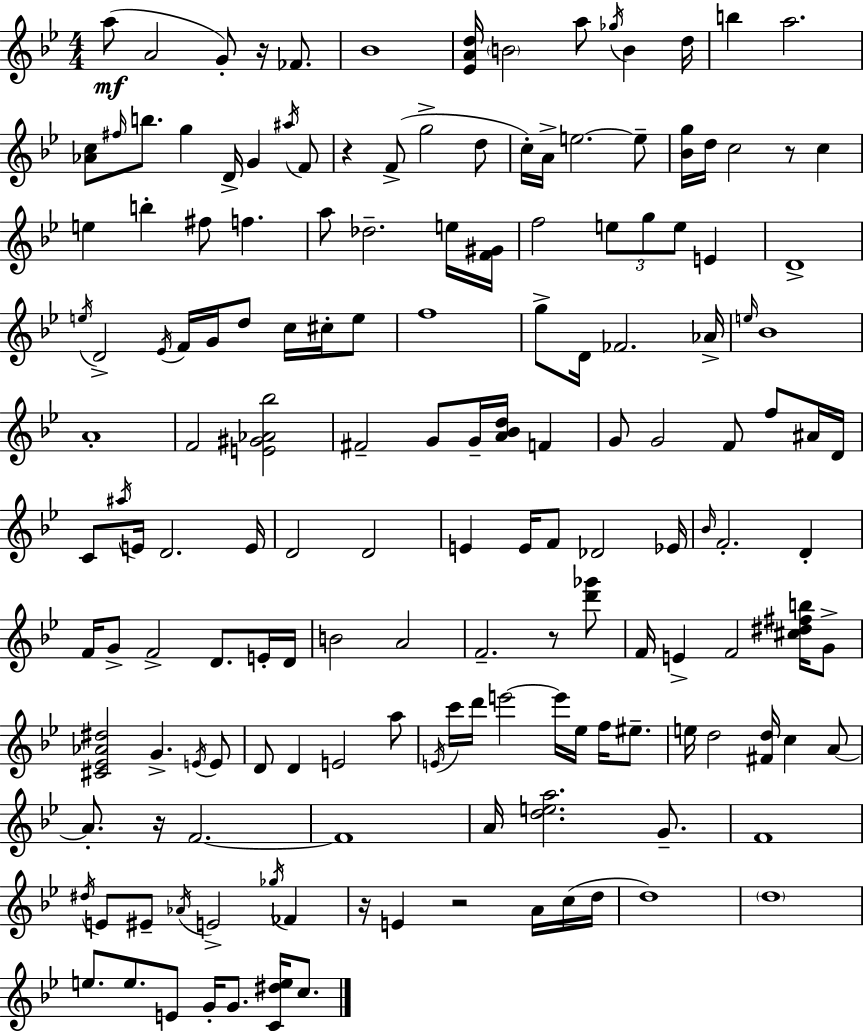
A5/e A4/h G4/e R/s Fb4/e. Bb4/w [Eb4,A4,D5]/s B4/h A5/e {Gb5/s} B4/q D5/s B5/q A5/h. [Ab4,C5]/e {F#5/s} B5/e. G5/q D4/s G4/q {A#5/s} F4/e R/q F4/e G5/h D5/e C5/s A4/s E5/h. E5/e [Bb4,G5]/s D5/s C5/h R/e C5/q E5/q B5/q F#5/e F5/q. A5/e Db5/h. E5/s [F4,G#4]/s F5/h 3(E5/e G5/e E5/e) E4/q D4/w {E5/s} D4/h {Eb4/s} F4/s G4/s D5/e C5/s C#5/s E5/e F5/w G5/e D4/s Fb4/h. Ab4/s {E5/s} Bb4/w A4/w F4/h [E4,G#4,Ab4,Bb5]/h F#4/h G4/e G4/s [A4,Bb4,D5]/s F4/q G4/e G4/h F4/e F5/e A#4/s D4/s C4/e {A#5/s} E4/s D4/h. E4/s D4/h D4/h E4/q E4/s F4/e Db4/h Eb4/s {Bb4/s} F4/h. D4/q F4/s G4/e F4/h D4/e. E4/s D4/s B4/h A4/h F4/h. R/e [D6,Gb6]/e F4/s E4/q F4/h [C#5,D#5,F#5,B5]/s G4/e [C#4,Eb4,Ab4,D#5]/h G4/q. {E4/s} E4/e D4/e D4/q E4/h A5/e {E4/s} C6/s D6/s E6/h E6/s Eb5/s F5/s E#5/e. E5/s D5/h [F#4,D5]/s C5/q A4/e A4/e. R/s F4/h. F4/w A4/s [D5,E5,A5]/h. G4/e. F4/w {D#5/s} E4/e E#4/e {Ab4/s} E4/h {Gb5/s} Fb4/q R/s E4/q R/h A4/s C5/s D5/s D5/w D5/w E5/e. E5/e. E4/e G4/s G4/e. [C4,D#5,E5]/s C5/e.